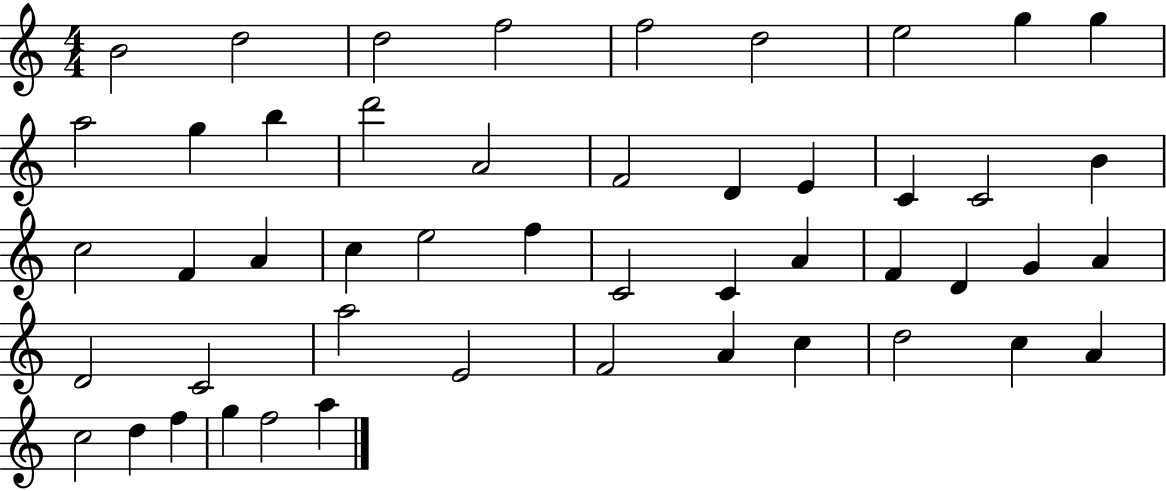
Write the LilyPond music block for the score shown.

{
  \clef treble
  \numericTimeSignature
  \time 4/4
  \key c \major
  b'2 d''2 | d''2 f''2 | f''2 d''2 | e''2 g''4 g''4 | \break a''2 g''4 b''4 | d'''2 a'2 | f'2 d'4 e'4 | c'4 c'2 b'4 | \break c''2 f'4 a'4 | c''4 e''2 f''4 | c'2 c'4 a'4 | f'4 d'4 g'4 a'4 | \break d'2 c'2 | a''2 e'2 | f'2 a'4 c''4 | d''2 c''4 a'4 | \break c''2 d''4 f''4 | g''4 f''2 a''4 | \bar "|."
}